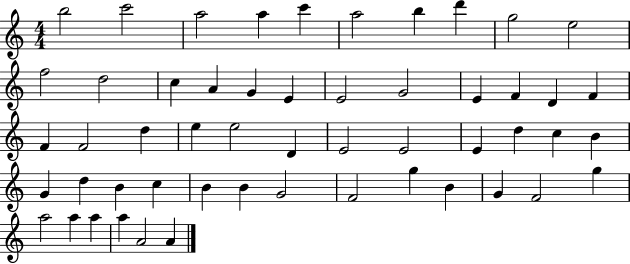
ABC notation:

X:1
T:
M:4/4
L:1/8
K:C
b4 c'4 | a4 a2 c'2 | a4 b2 d'2 | g4 e4 |
f4 d4 | c2 A2 G2 E2 | E4 G4 | E2 F2 D2 F2 |
F2 F4 d2 | e2 e4 D2 | E4 E4 | E2 d2 c2 B2 |
G2 d2 B2 c2 | B2 B2 G4 | F4 g2 B2 | G2 F4 g2 |
a4 a2 a2 | a2 A4 A2 |]